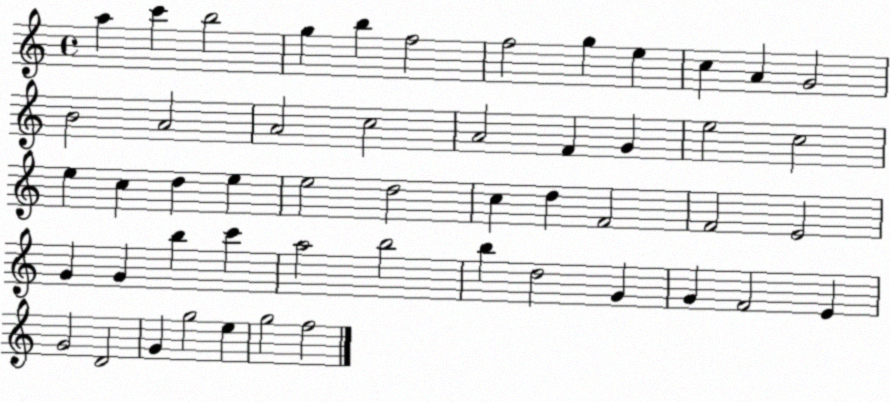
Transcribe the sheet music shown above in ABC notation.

X:1
T:
M:C
L:1/8
K:C
a2 c'2 b4 | g2 b2 f4 | f4 g2 e2 | c2 A2 G4 |
B4 A4 | A4 c4 | A4 F2 G2 | e4 c4 |
e2 c2 d2 e2 | e4 d4 | c2 d2 F4 | F4 E4 |
G2 G2 b2 c'2 | a4 b4 | b2 d4 G2 | G2 F4 E2 |
G4 D4 | G2 g4 e2 | g4 f4 |]